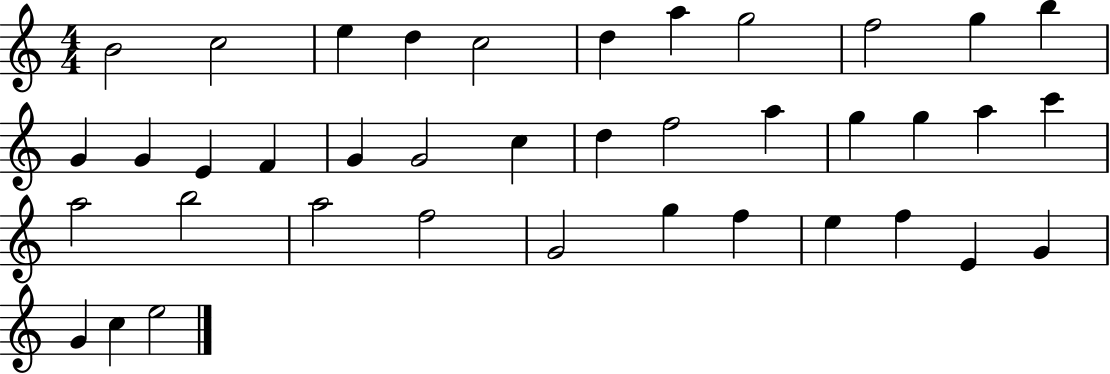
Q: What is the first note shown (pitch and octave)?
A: B4